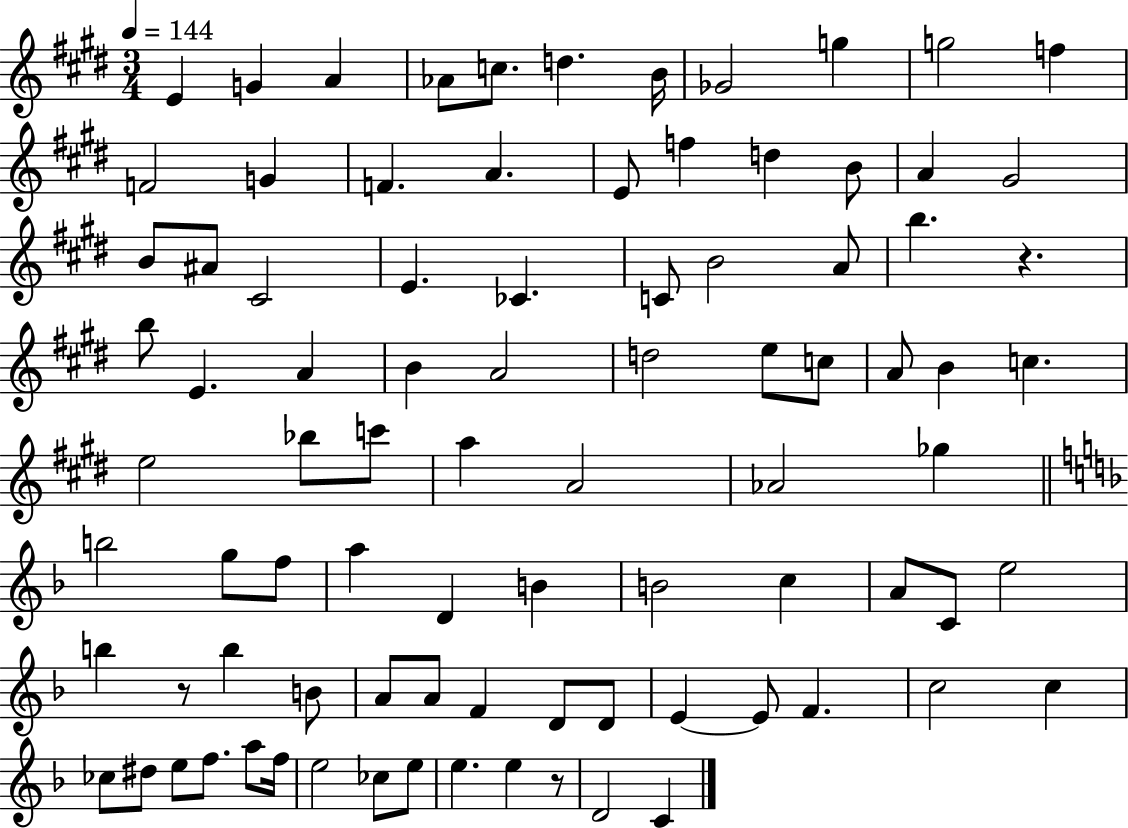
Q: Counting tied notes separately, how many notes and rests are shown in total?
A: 88